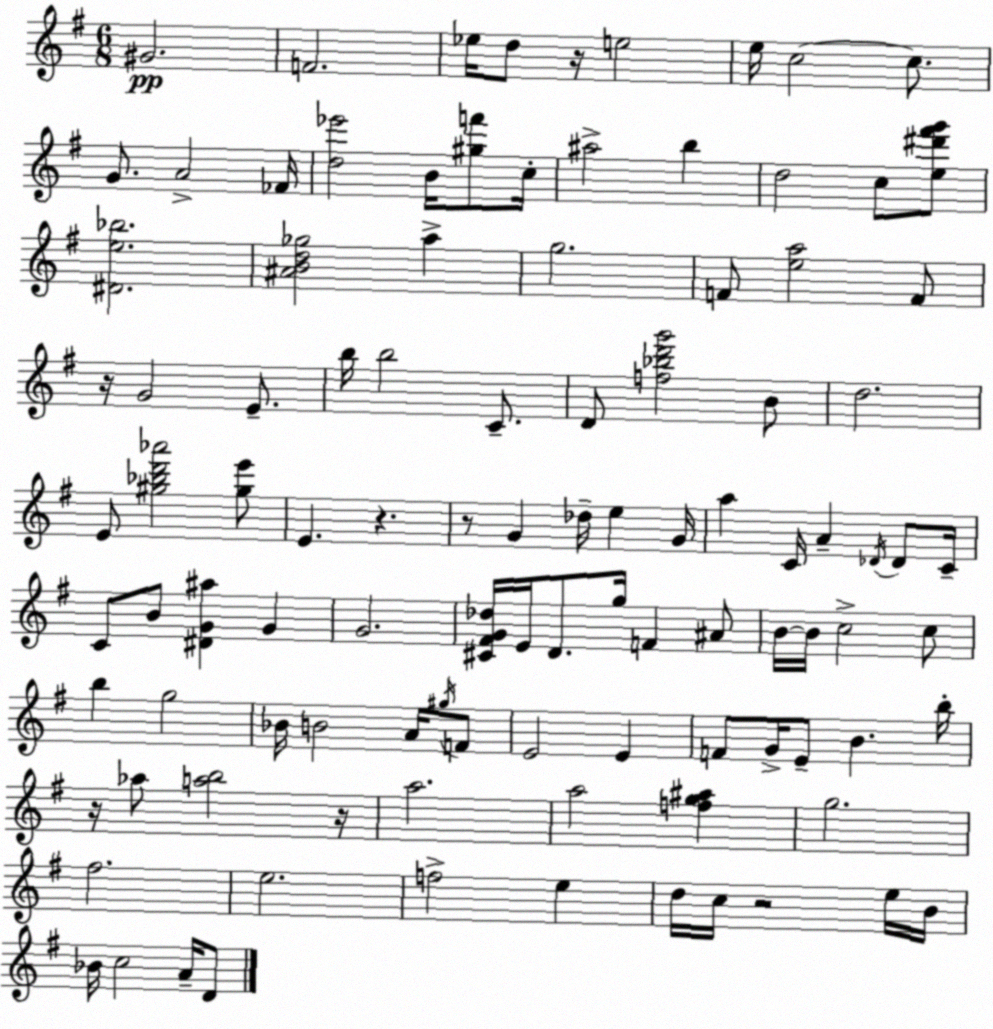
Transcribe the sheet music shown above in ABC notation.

X:1
T:
M:6/8
L:1/8
K:Em
!pp!^G6 | =F6 | _e/2 d z/2 =e4 | e/2 c4- c3/2 |
G3/2 !accent!A4 _F/2 | [d_e']4 B/2 [^g=f'] .c/2 | !accent!^a4 b2 | d4 c [e^d'f'g'] |
[^De_b]6 | [^ABd_g]4 !accent!=a2 | g6 | =F [ea]4 =F |
z/2 G4 !tenuto!E3/2 | b/2 b4 !tenuto!C3/2 | D [=f_bd'g']4 =B | d6 |
E [^g_bd'_a']4 [^ge'] | E3 z3 | z G2 !tenuto!_d/2 e2 G/2 | a2 C/2 !tenuto!A2 {/_D/2} _D !tenuto!C/2 |
C B [^DG^a]2 G2 | G6 | [^CFG_d]/2 E/2 =D3/2 g/2 =F2 ^A | B/2- B/2 !accent!c4 c |
b2 g4 | _B/2 =B4 A/2 {/^g/2} =F | E4 E2 | =F !accent!G/2 !tenuto!E B3 .b/2 |
z/2 _a [=ab]4 z/2 | a6 | a4 [=fg^a]2 | g6 |
f6 | e6 | !accent!=f4 e2 | d/2 c/2 z4 e/2 B/2 |
_B/2 c4 !tenuto!A/2 D |]